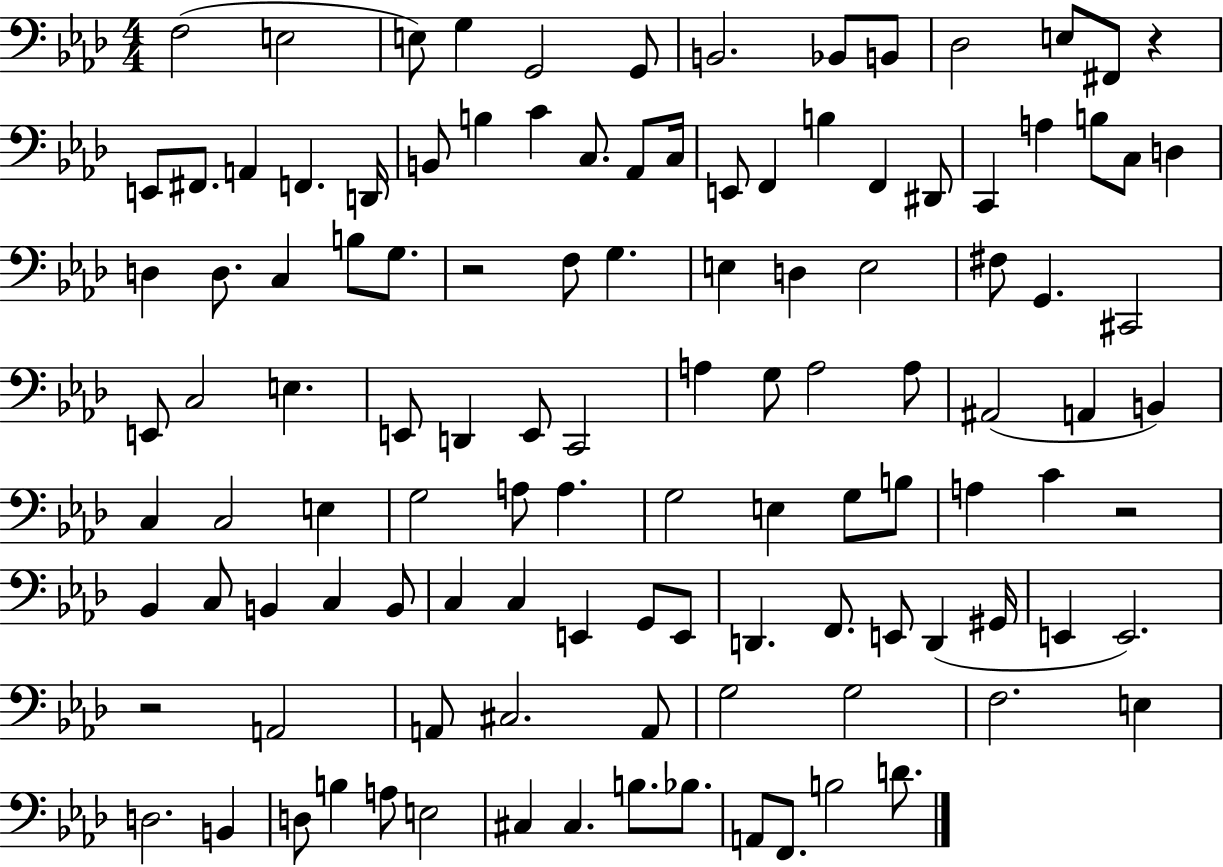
{
  \clef bass
  \numericTimeSignature
  \time 4/4
  \key aes \major
  f2( e2 | e8) g4 g,2 g,8 | b,2. bes,8 b,8 | des2 e8 fis,8 r4 | \break e,8 fis,8. a,4 f,4. d,16 | b,8 b4 c'4 c8. aes,8 c16 | e,8 f,4 b4 f,4 dis,8 | c,4 a4 b8 c8 d4 | \break d4 d8. c4 b8 g8. | r2 f8 g4. | e4 d4 e2 | fis8 g,4. cis,2 | \break e,8 c2 e4. | e,8 d,4 e,8 c,2 | a4 g8 a2 a8 | ais,2( a,4 b,4) | \break c4 c2 e4 | g2 a8 a4. | g2 e4 g8 b8 | a4 c'4 r2 | \break bes,4 c8 b,4 c4 b,8 | c4 c4 e,4 g,8 e,8 | d,4. f,8. e,8 d,4( gis,16 | e,4 e,2.) | \break r2 a,2 | a,8 cis2. a,8 | g2 g2 | f2. e4 | \break d2. b,4 | d8 b4 a8 e2 | cis4 cis4. b8. bes8. | a,8 f,8. b2 d'8. | \break \bar "|."
}